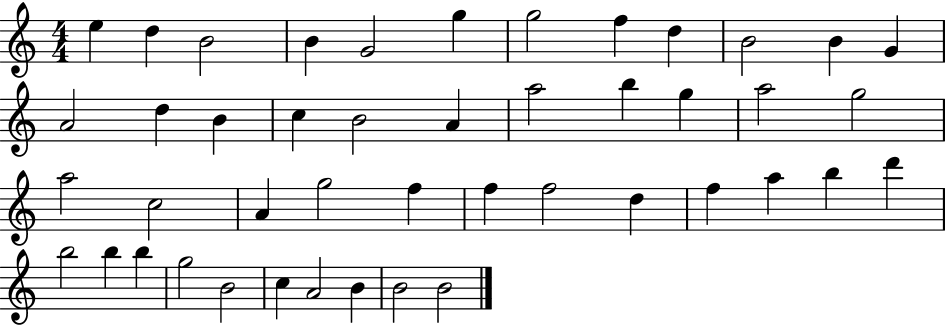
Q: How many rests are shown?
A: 0